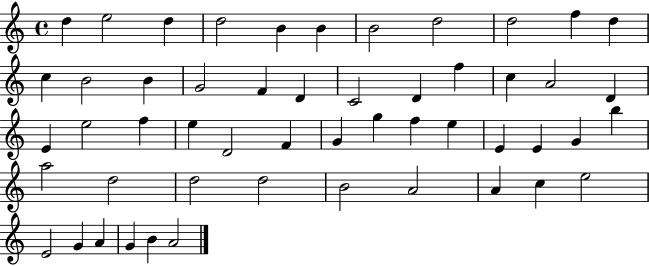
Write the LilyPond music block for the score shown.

{
  \clef treble
  \time 4/4
  \defaultTimeSignature
  \key c \major
  d''4 e''2 d''4 | d''2 b'4 b'4 | b'2 d''2 | d''2 f''4 d''4 | \break c''4 b'2 b'4 | g'2 f'4 d'4 | c'2 d'4 f''4 | c''4 a'2 d'4 | \break e'4 e''2 f''4 | e''4 d'2 f'4 | g'4 g''4 f''4 e''4 | e'4 e'4 g'4 b''4 | \break a''2 d''2 | d''2 d''2 | b'2 a'2 | a'4 c''4 e''2 | \break e'2 g'4 a'4 | g'4 b'4 a'2 | \bar "|."
}